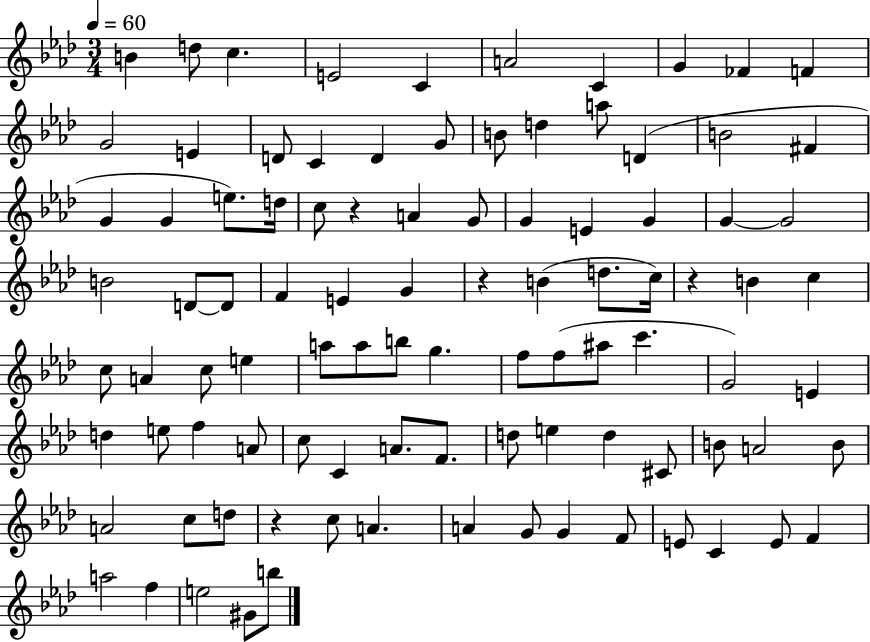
X:1
T:
M:3/4
L:1/8
Q:1/4=60
K:Ab
=B2 =d c3 | =E4 C2 | =A4 C2 | G2 _F2 =F2 |
G4 =E2 | =D C2 =D2 G | =B =d2 =a (=D2 | =B4 ^F2 |
G2 G2 =e3/2) =d/2 | c z2 =A2 G | G2 =E2 G2 | G2- G4 |
=B4 =D- =D | F2 =E2 G2 | z2 (=B2 =d3/2 c/2) | z2 =B2 c2 |
c =A2 c =e2 | =a =a =b g3 | f (f ^a c'3 | G4) =E2 |
=d2 =e f2 =A | c C2 =A3/2 F3/2 | =d =e2 =d2 ^C | =B =A4 =B |
=A4 c =d | z2 c =A3 | =A2 G G2 F | =E C2 =E F2 |
=a4 f2 | =e4 ^G =b |]